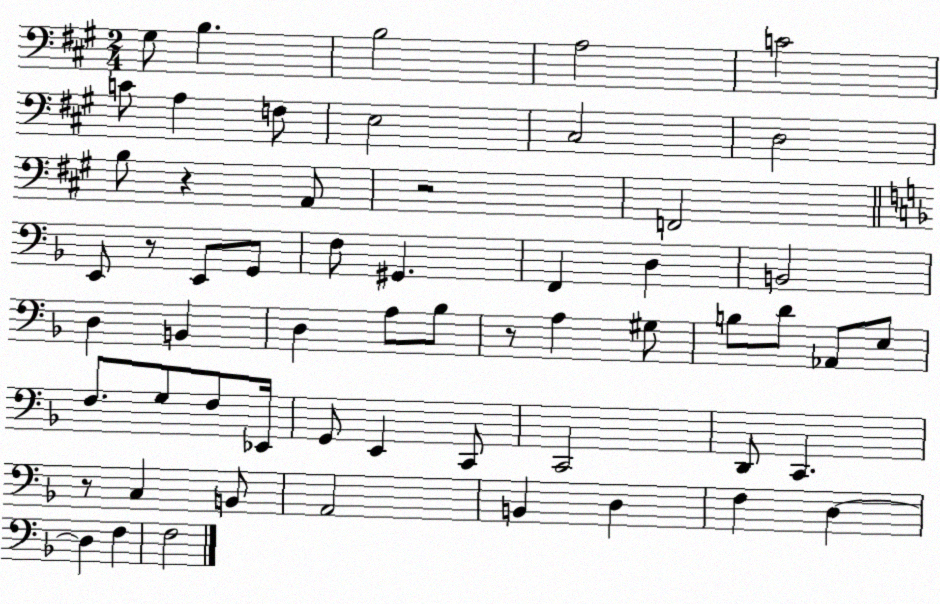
X:1
T:
M:2/4
L:1/8
K:A clef=bass
G, B,3 | B,4 | A,4 | =C4 |
=C A,2 =F, | E,4 | C,4 | D,4 |
B, z2 A,, | z4 | =F,,4 ||
K:Dm clef=bass
E,, z E,, G,, | F, ^G,,3 | F,,2 D,2 | =B,,4 |
D,2 =B,,2 | D,2 A, B, | z A,2 ^G, | =B, D _A,, E, |
F,3/2 G, F, _E,,/2 | G,, E,,2 C,, | C,,4 | D,, C,,3 |
z C,2 =B,, | A,,4 | =B,,2 D,2 | F,2 D,2- |
D,2 F,2 | F,4 |]